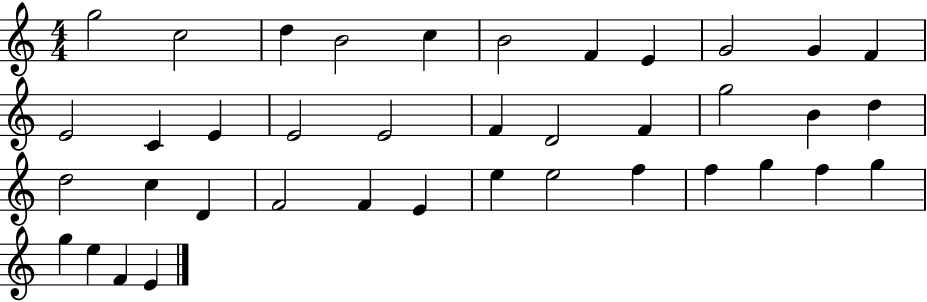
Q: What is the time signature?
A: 4/4